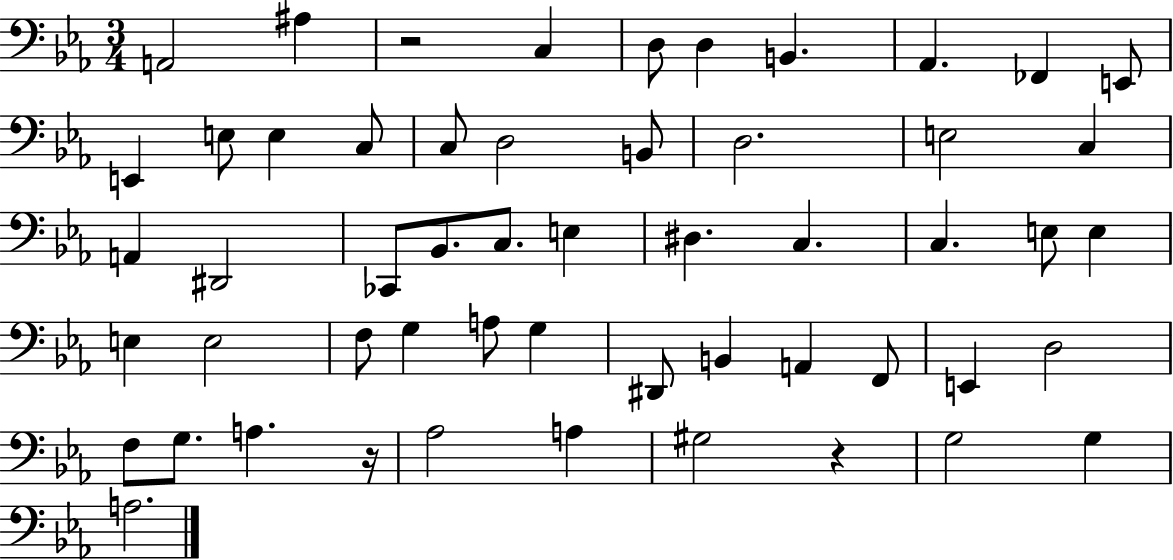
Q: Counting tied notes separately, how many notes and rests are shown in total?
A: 54